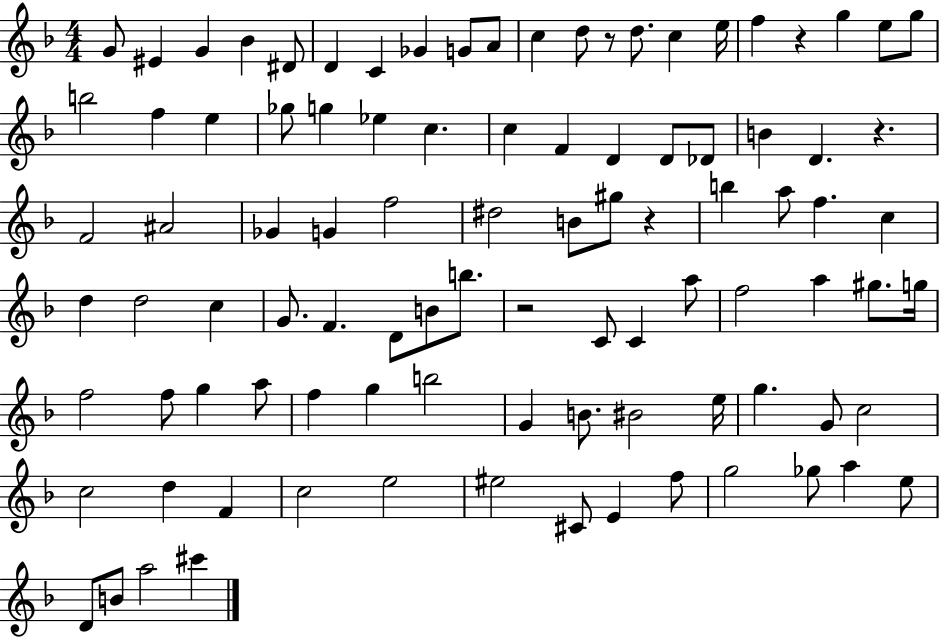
X:1
T:
M:4/4
L:1/8
K:F
G ^E2 G2 B2 ^D | D2 C2 _G2 =G A | c2 d z d3/2 c2 e/2 | f2 z2 g2 e g |
=b4 f2 e2 | _g =g2 _e2 c3 | c2 F2 D2 D _D | =B2 D3 z3 |
F4 ^A4 | _G2 =G2 f4 | ^d4 =B ^g z2 | =b2 a f3 c2 |
d2 d4 c2 | G3/2 F3 D =B =b3/2 | z4 C C2 a | f4 a2 ^g3/2 =g/2 |
f4 f g2 a | f2 g2 =b4 | G2 =B3/2 ^B4 e/2 | g3 G c4 |
c4 d2 F2 | c4 e4 | ^e4 ^C =E2 f | g4 _g a2 e |
D =B a4 ^c'2 |]